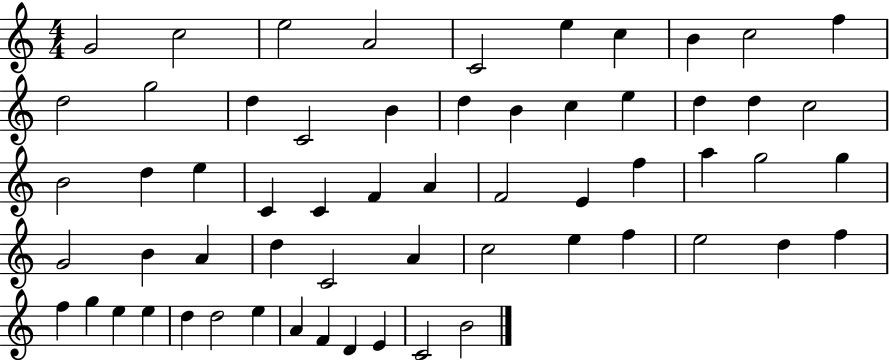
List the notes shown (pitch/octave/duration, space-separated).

G4/h C5/h E5/h A4/h C4/h E5/q C5/q B4/q C5/h F5/q D5/h G5/h D5/q C4/h B4/q D5/q B4/q C5/q E5/q D5/q D5/q C5/h B4/h D5/q E5/q C4/q C4/q F4/q A4/q F4/h E4/q F5/q A5/q G5/h G5/q G4/h B4/q A4/q D5/q C4/h A4/q C5/h E5/q F5/q E5/h D5/q F5/q F5/q G5/q E5/q E5/q D5/q D5/h E5/q A4/q F4/q D4/q E4/q C4/h B4/h